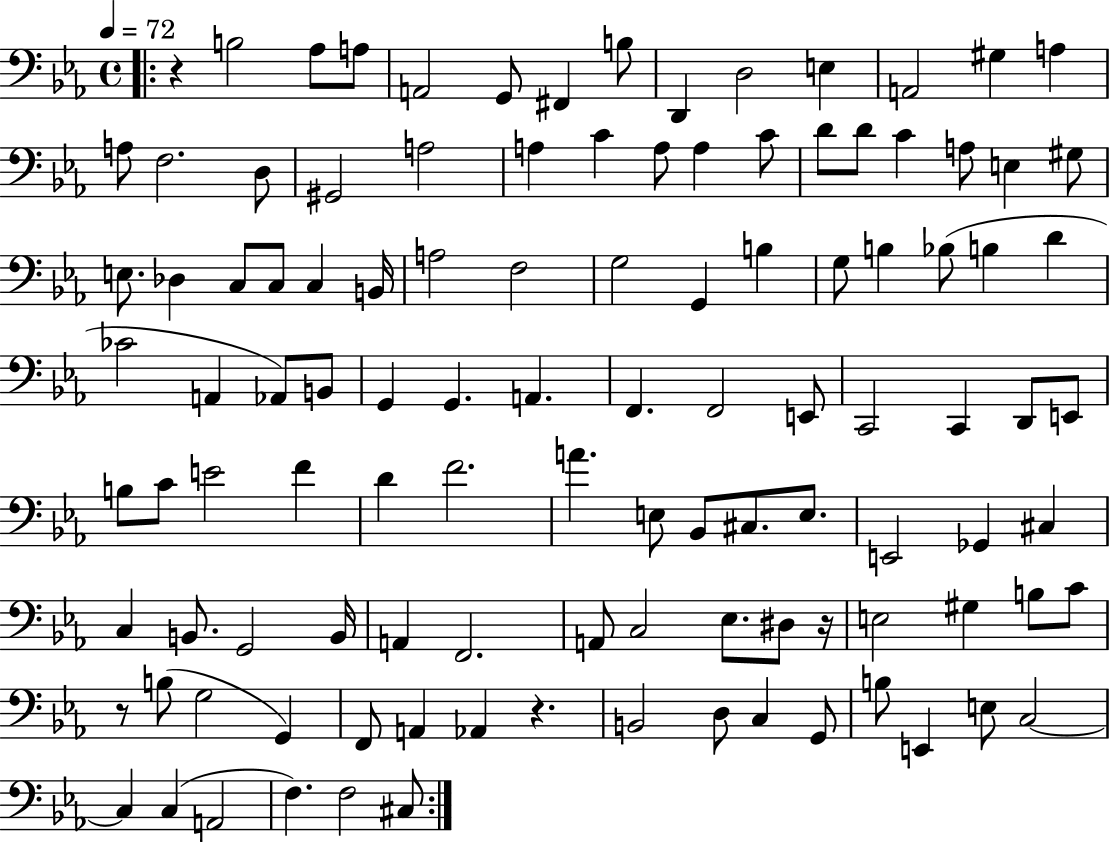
X:1
T:
M:C
L:1/8
Q:1/4=72
K:Eb clef=bass
|: z2 =B,4 A, =A, | =A,,4 G,, ^F,,2 =B, | D,,2 D,4 =E,2 | =A,,4 ^G,2 =A,2 |
=A, F,6 D, | ^G,,4 =A,4 | =A,2 C2 =A, =A,2 C | D D C2 =A, =E,2 ^G, |
=E,3/2 _D,2 C, C, C,2 =B,,/2 | =A,4 F,4 | G,4 G,,2 =B,2 | G, =B,2 (_B, =B,2 D2 |
_C4 =A,,2 _A,,) =B,, | G,,2 G,,3 =A,,3 | F,,3 F,,4 =E,, | C,,4 C,,2 D,, =E,, |
=B, C =E4 F2 | D2 F6 | =A3 =E, B,, ^C,3/2 =E,3/2 | =E,,4 _G,,2 ^C,2 |
C,2 =B,,3/2 G,,4 =B,,/2 | =A,,2 F,,6 | =A,, C,4 E,3/2 ^D, z/2 | =E,4 ^G,2 =B, C |
z (=B, G,4 G,,2) | F,, =A,,2 _A,,2 z3 | =B,,4 D, C,2 G,, | =B, =E,,2 =E, C,4- |
C,2 (C,2 =A,,4 | F,3) F,4 ^C, :|